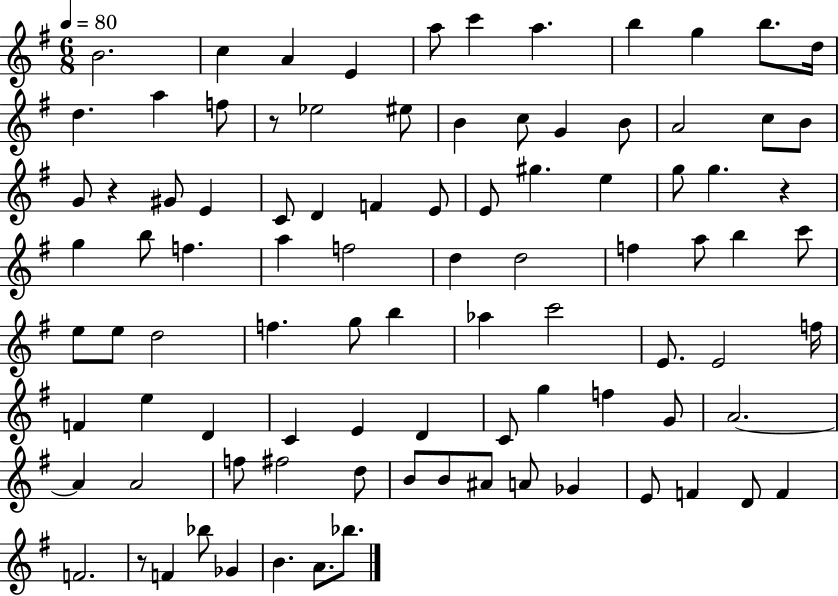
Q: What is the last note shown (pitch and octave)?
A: Bb5